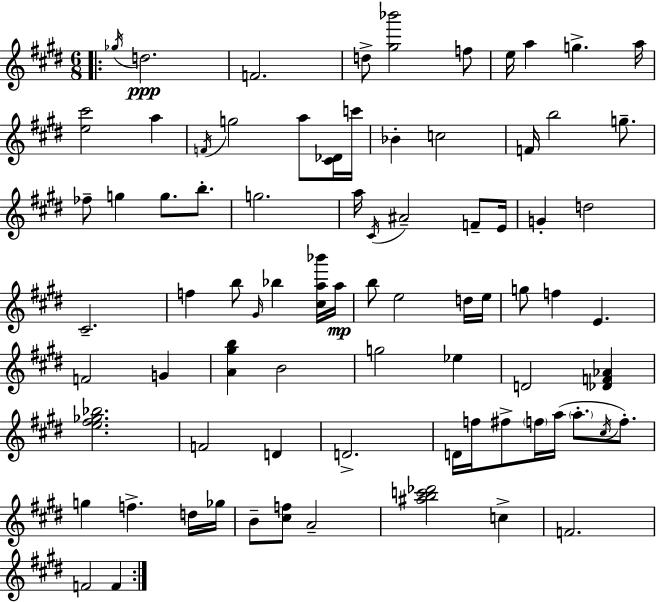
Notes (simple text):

{Gb5/s} D5/h. F4/h. D5/e [G#5,Bb6]/h F5/e E5/s A5/q G5/q. A5/s [E5,C#6]/h A5/q {F4/s} G5/h A5/e [C#4,Db4]/s C6/s Bb4/q C5/h F4/s B5/h G5/e. Fb5/e G5/q G5/e. B5/e. G5/h. A5/s {C#4/s} A#4/h F4/e E4/s G4/q D5/h C#4/h. F5/q B5/e {G#4/s} Bb5/q [C#5,A5,Bb6]/s A5/s B5/e E5/h D5/s E5/s G5/e F5/q E4/q. F4/h G4/q [A4,G#5,B5]/q B4/h G5/h Eb5/q D4/h [Db4,F4,Ab4]/q [E5,F#5,Gb5,Bb5]/h. F4/h D4/q D4/h. D4/s F5/s F#5/e F5/s A5/s A5/e. {C#5/s} F5/e. G5/q F5/q. D5/s Gb5/s B4/e [C#5,F5]/e A4/h [A#5,B5,C6,Db6]/h C5/q F4/h. F4/h F4/q